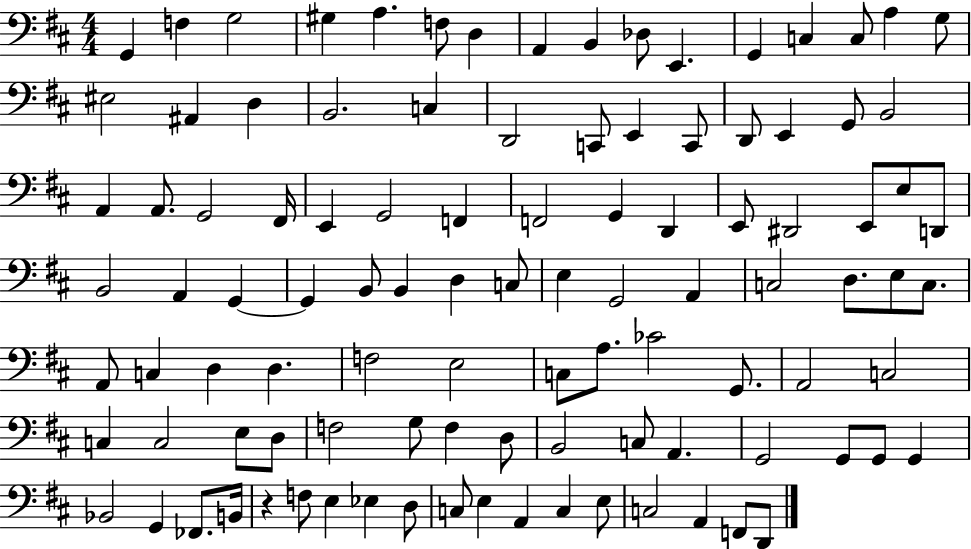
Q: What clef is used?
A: bass